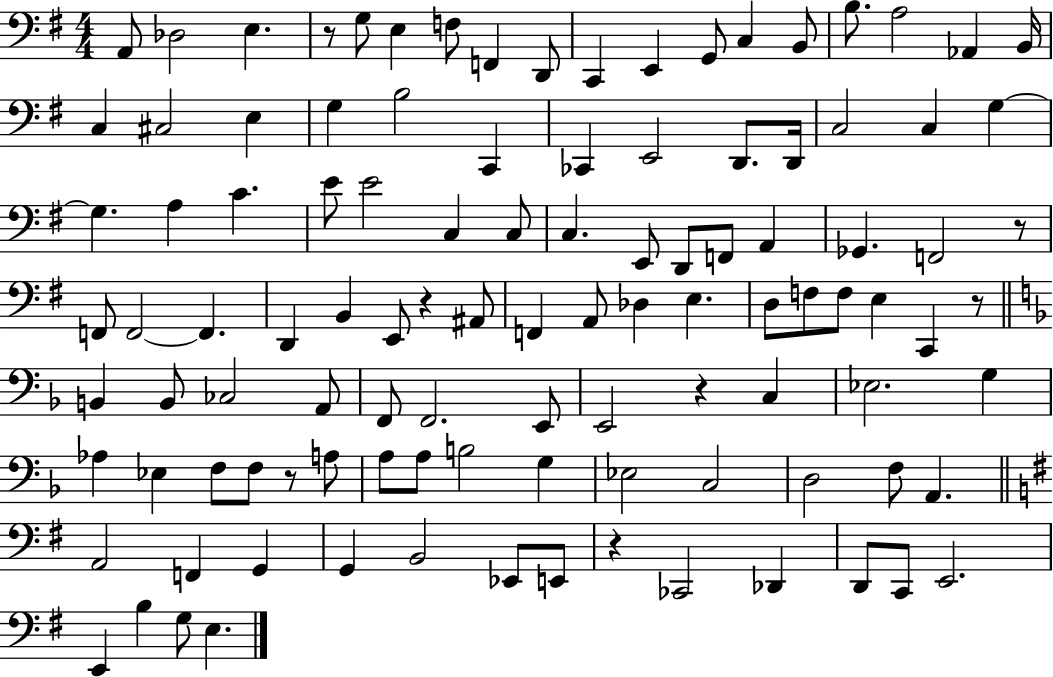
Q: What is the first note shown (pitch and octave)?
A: A2